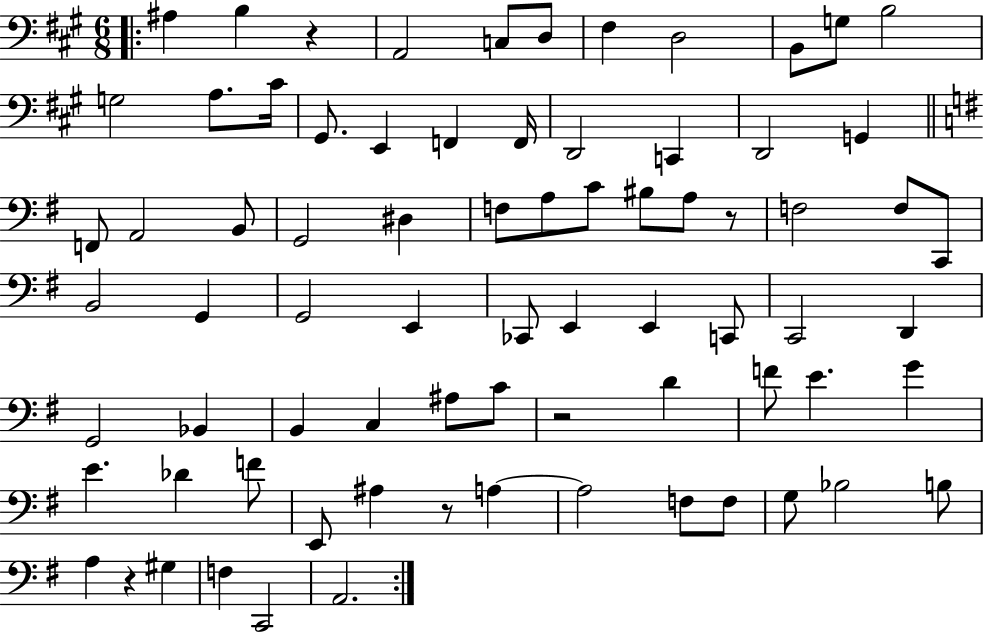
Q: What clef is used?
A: bass